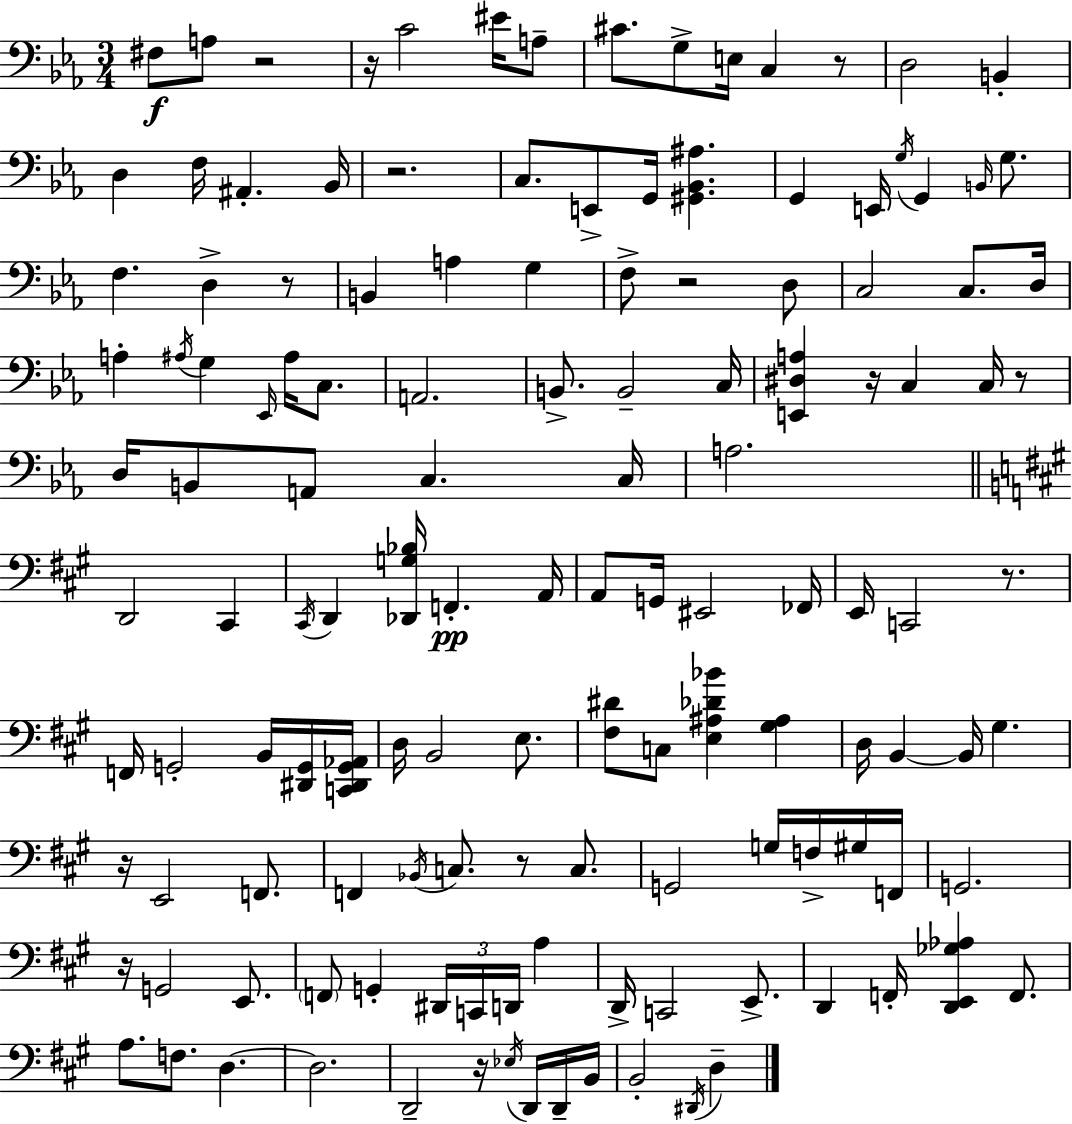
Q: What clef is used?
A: bass